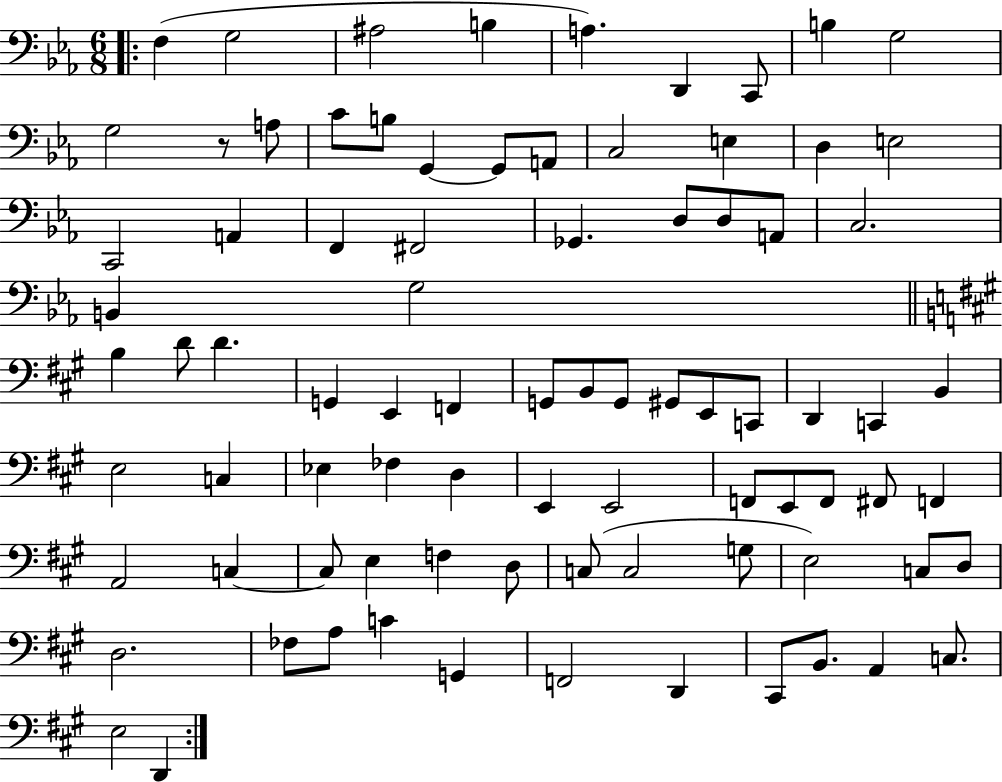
{
  \clef bass
  \numericTimeSignature
  \time 6/8
  \key ees \major
  \repeat volta 2 { \bar ".|:" f4( g2 | ais2 b4 | a4.) d,4 c,8 | b4 g2 | \break g2 r8 a8 | c'8 b8 g,4~ g,8 a,8 | c2 e4 | d4 e2 | \break c,2 a,4 | f,4 fis,2 | ges,4. d8 d8 a,8 | c2. | \break b,4 g2 | \bar "||" \break \key a \major b4 d'8 d'4. | g,4 e,4 f,4 | g,8 b,8 g,8 gis,8 e,8 c,8 | d,4 c,4 b,4 | \break e2 c4 | ees4 fes4 d4 | e,4 e,2 | f,8 e,8 f,8 fis,8 f,4 | \break a,2 c4~ | c8 e4 f4 d8 | c8( c2 g8 | e2) c8 d8 | \break d2. | fes8 a8 c'4 g,4 | f,2 d,4 | cis,8 b,8. a,4 c8. | \break e2 d,4 | }
}